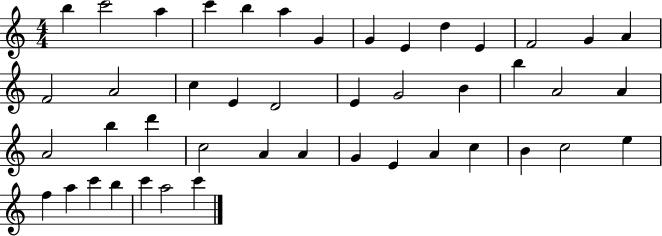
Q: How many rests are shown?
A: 0